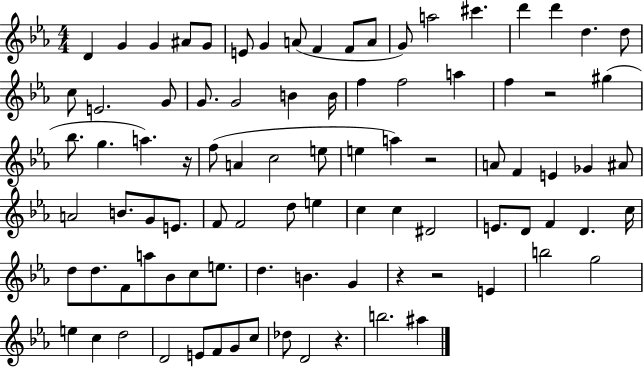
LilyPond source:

{
  \clef treble
  \numericTimeSignature
  \time 4/4
  \key ees \major
  d'4 g'4 g'4 ais'8 g'8 | e'8 g'4 a'8( f'4 f'8 a'8 | g'8) a''2 cis'''4. | d'''4 d'''4 d''4. d''8 | \break c''8 e'2. g'8 | g'8. g'2 b'4 b'16 | f''4 f''2 a''4 | f''4 r2 gis''4( | \break bes''8. g''4. a''4.) r16 | f''8( a'4 c''2 e''8 | e''4 a''4) r2 | a'8 f'4 e'4 ges'4 ais'8 | \break a'2 b'8. g'8 e'8. | f'8 f'2 d''8 e''4 | c''4 c''4 dis'2 | e'8. d'8 f'4 d'4. c''16 | \break d''8 d''8. f'8 a''8 bes'8 c''8 e''8. | d''4. b'4. g'4 | r4 r2 e'4 | b''2 g''2 | \break e''4 c''4 d''2 | d'2 e'8 f'8 g'8 c''8 | des''8 d'2 r4. | b''2. ais''4 | \break \bar "|."
}